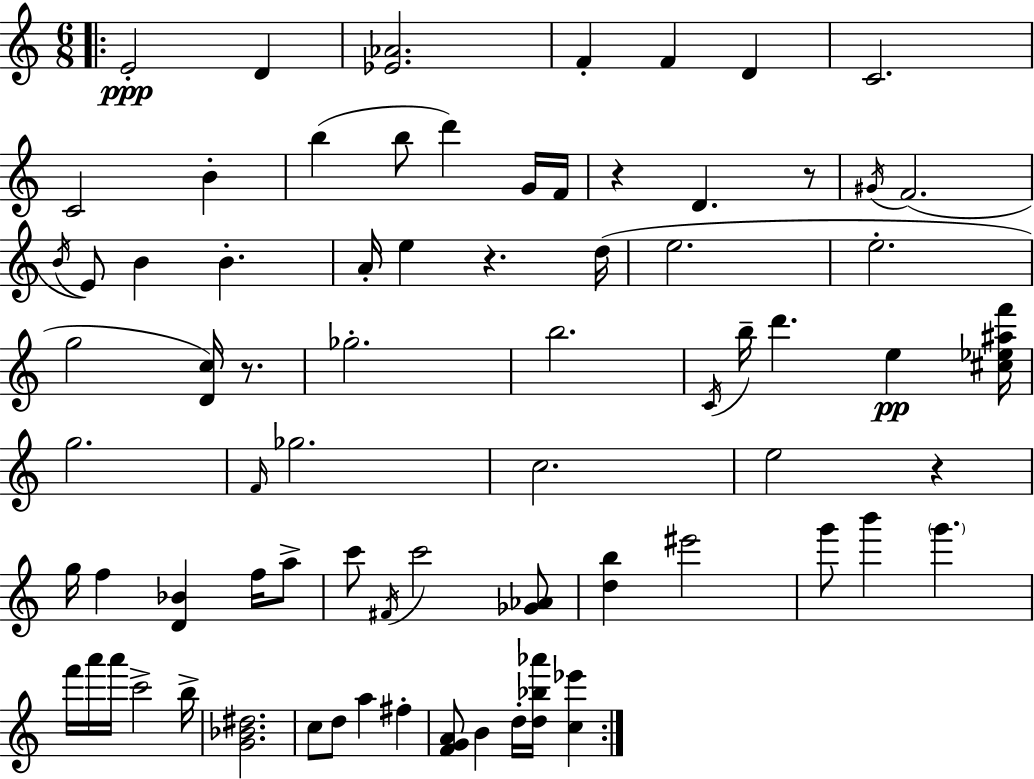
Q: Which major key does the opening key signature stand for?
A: C major